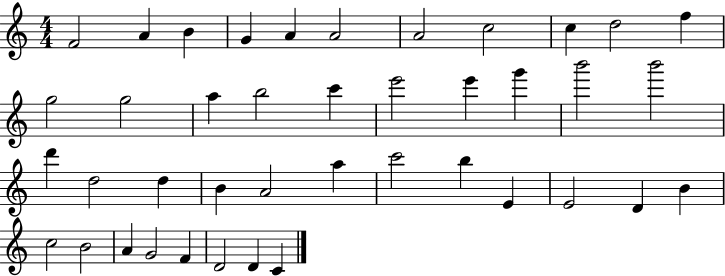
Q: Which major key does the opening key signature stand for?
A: C major